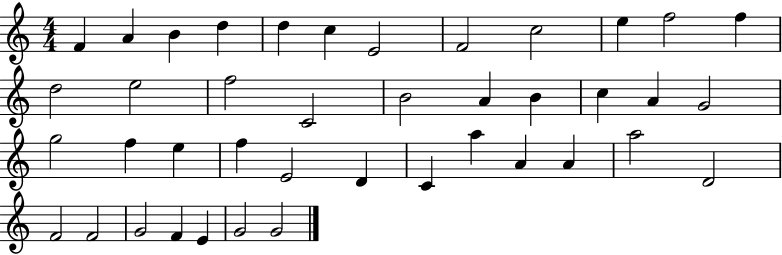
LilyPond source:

{
  \clef treble
  \numericTimeSignature
  \time 4/4
  \key c \major
  f'4 a'4 b'4 d''4 | d''4 c''4 e'2 | f'2 c''2 | e''4 f''2 f''4 | \break d''2 e''2 | f''2 c'2 | b'2 a'4 b'4 | c''4 a'4 g'2 | \break g''2 f''4 e''4 | f''4 e'2 d'4 | c'4 a''4 a'4 a'4 | a''2 d'2 | \break f'2 f'2 | g'2 f'4 e'4 | g'2 g'2 | \bar "|."
}